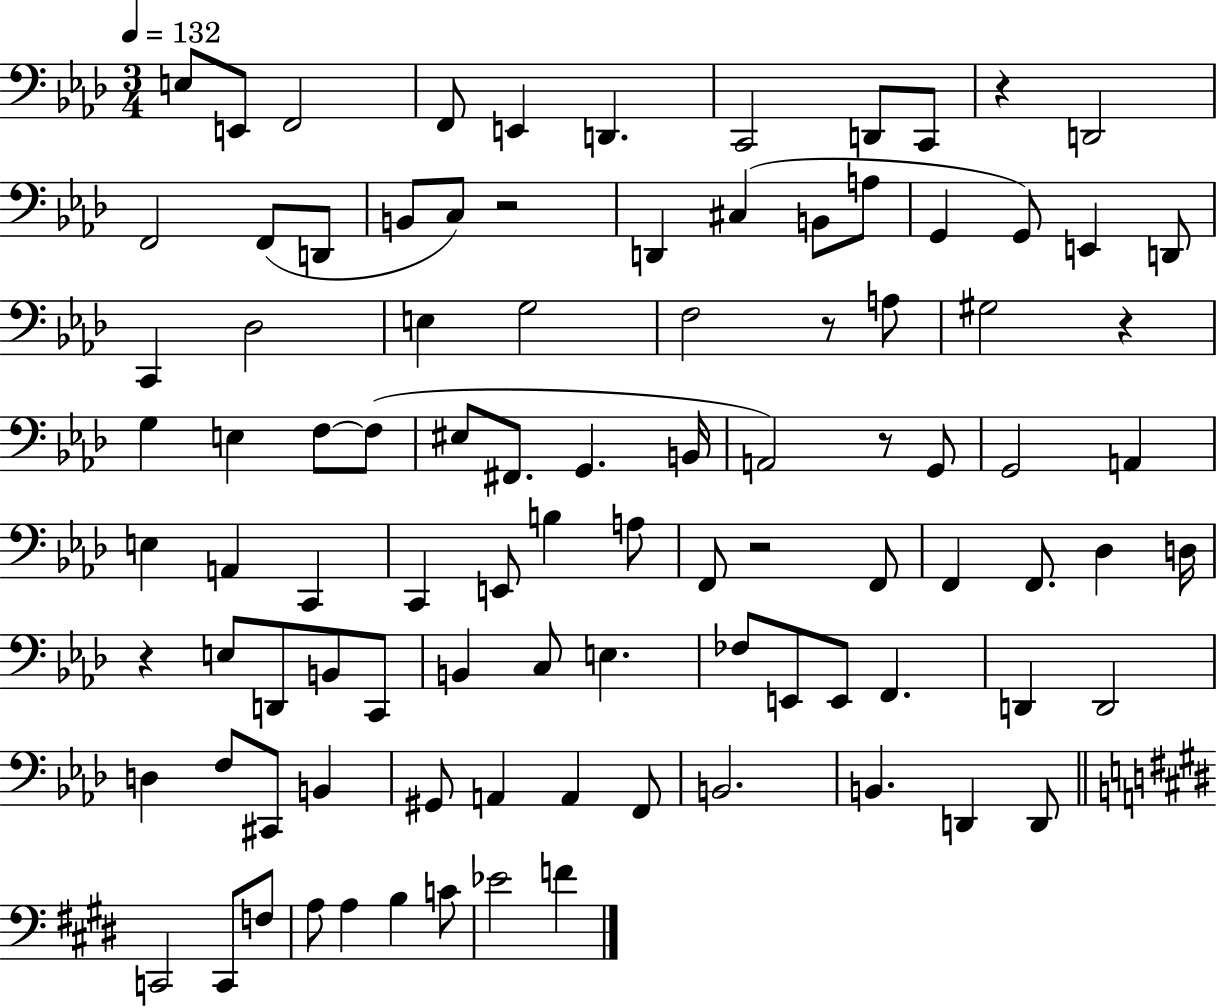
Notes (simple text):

E3/e E2/e F2/h F2/e E2/q D2/q. C2/h D2/e C2/e R/q D2/h F2/h F2/e D2/e B2/e C3/e R/h D2/q C#3/q B2/e A3/e G2/q G2/e E2/q D2/e C2/q Db3/h E3/q G3/h F3/h R/e A3/e G#3/h R/q G3/q E3/q F3/e F3/e E#3/e F#2/e. G2/q. B2/s A2/h R/e G2/e G2/h A2/q E3/q A2/q C2/q C2/q E2/e B3/q A3/e F2/e R/h F2/e F2/q F2/e. Db3/q D3/s R/q E3/e D2/e B2/e C2/e B2/q C3/e E3/q. Fb3/e E2/e E2/e F2/q. D2/q D2/h D3/q F3/e C#2/e B2/q G#2/e A2/q A2/q F2/e B2/h. B2/q. D2/q D2/e C2/h C2/e F3/e A3/e A3/q B3/q C4/e Eb4/h F4/q